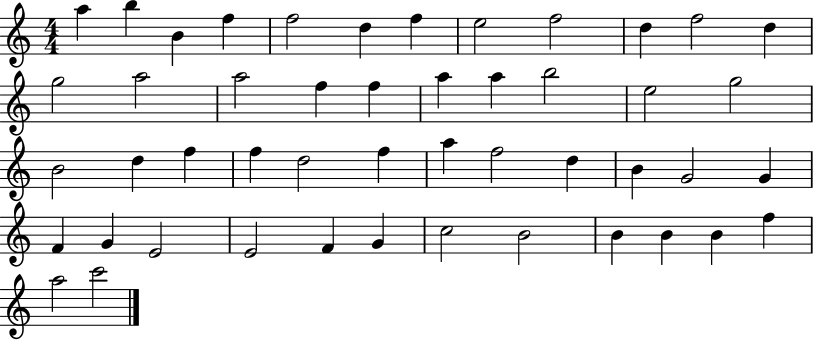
A5/q B5/q B4/q F5/q F5/h D5/q F5/q E5/h F5/h D5/q F5/h D5/q G5/h A5/h A5/h F5/q F5/q A5/q A5/q B5/h E5/h G5/h B4/h D5/q F5/q F5/q D5/h F5/q A5/q F5/h D5/q B4/q G4/h G4/q F4/q G4/q E4/h E4/h F4/q G4/q C5/h B4/h B4/q B4/q B4/q F5/q A5/h C6/h